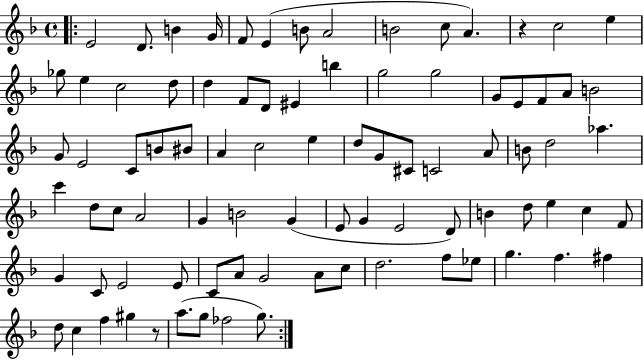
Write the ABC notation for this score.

X:1
T:
M:C
L:1/8
K:F
|: E4 D3/2 =B2 G/2 | F (E2 =B A4 | =B4 c A3) | z2 c4 e2 |
_g e2 c4 d | d2 F D ^E2 =b2 | g4 g4 | G E F A =B4 |
G E4 C =B ^B | A2 c4 e2 | d G ^C =C4 A | =B d4 _a3 |
c'2 d c A4 | G2 =B4 (G2 | E G2 E4 D) | =B2 d e2 c2 F |
G2 C E4 E | C A G4 A c | d6 f _e | g3 f3 ^f2 |
d c2 f2 ^g2 z | (a3/2 g _f4 g3/2) :|